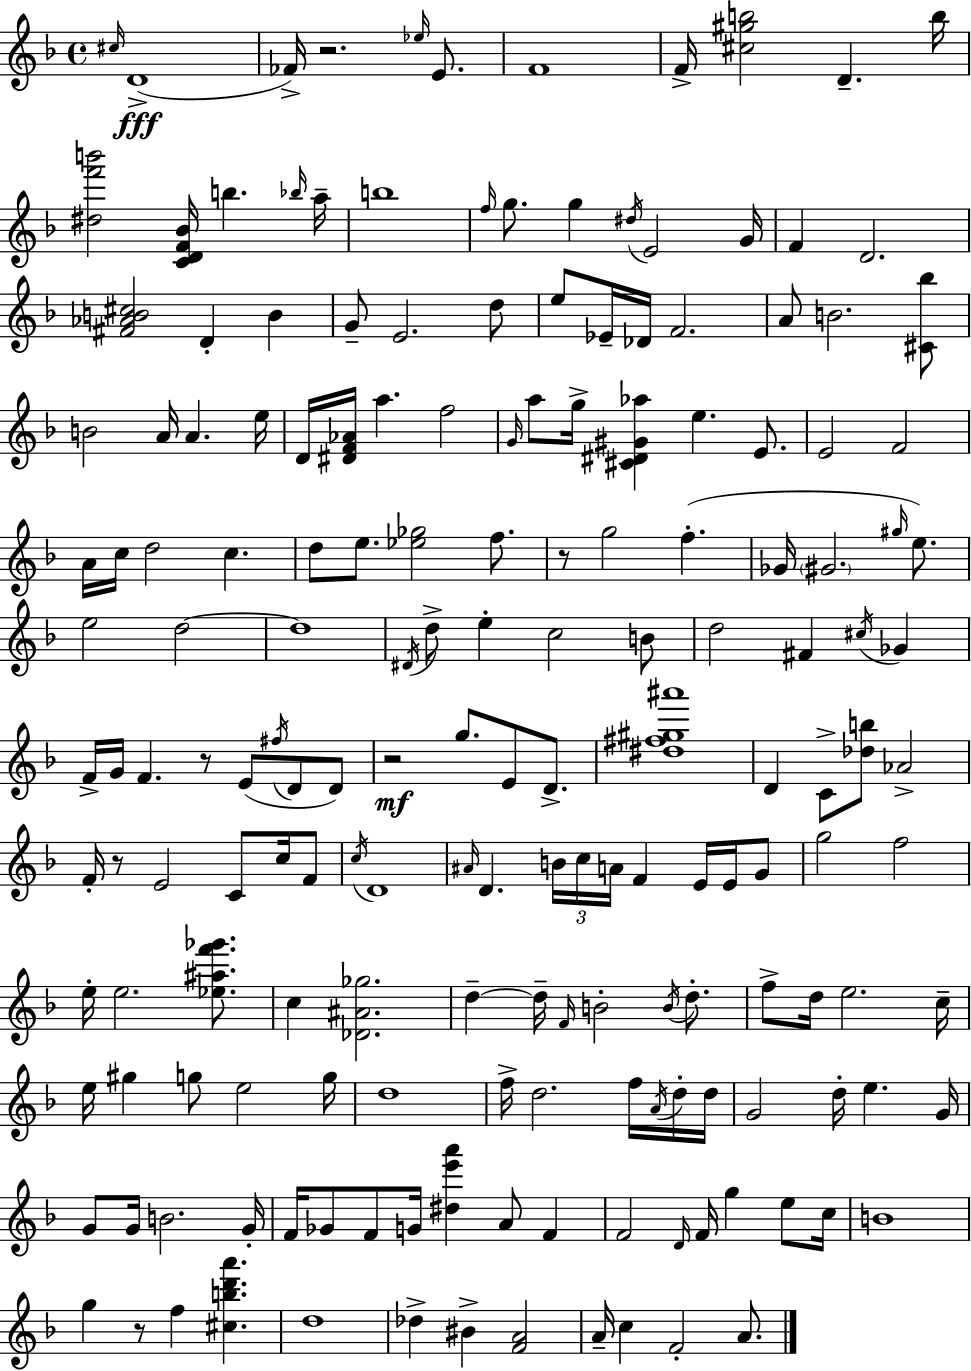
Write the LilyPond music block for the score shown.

{
  \clef treble
  \time 4/4
  \defaultTimeSignature
  \key d \minor
  \grace { cis''16 }(\fff d'1-> | fes'16->) r2. \grace { ees''16 } e'8. | f'1 | f'16-> <cis'' gis'' b''>2 d'4.-- b''16 | \break <dis'' f''' b'''>2 <c' d' f' bes'>16 b''4. \grace { bes''16 } a''16-- | b''1 | \grace { f''16 } g''8. g''4 \acciaccatura { dis''16 } e'2 g'16 | f'4 d'2. | \break <fis' aes' b' cis''>2 d'4-. b'4 | g'8-- e'2. d''8 | e''8 ees'16-- des'16 f'2. | a'8 b'2. <cis' bes''>8 | \break b'2 a'16 a'4. e''16 | d'16 <dis' f' aes'>16 a''4. f''2 | \grace { g'16 } a''8 g''16-> <cis' dis' gis' aes''>4 e''4. e'8. | e'2 f'2 | \break a'16 c''16 d''2 c''4. | d''8 e''8. <ees'' ges''>2 f''8. | r8 g''2 f''4.-.( | ges'16 \parenthesize gis'2. \grace { gis''16 }) e''8. | \break e''2 d''2~ | d''1 | \acciaccatura { dis'16 } d''8-> e''4-. c''2 b'8 | d''2 fis'4 \acciaccatura { cis''16 } ges'4 | \break f'16-> g'16 f'4. r8 e'8( \acciaccatura { fis''16 } d'8 d'8) | r2\mf g''8. e'8 d'8.-> | <dis'' fis'' gis'' ais'''>1 | d'4 c'8-> <des'' b''>8 aes'2-> | \break f'16-. r8 e'2 c'8 c''16 f'8 | \acciaccatura { c''16 } d'1 | \grace { ais'16 } d'4. \tuplet 3/2 { b'16 c''16 a'16 } f'4 e'16 e'16 g'8 | g''2 f''2 | \break e''16-. e''2. <ees'' ais'' f''' ges'''>8. | c''4 <des' ais' ges''>2. | d''4--~ d''16-- \grace { f'16 } b'2-. \acciaccatura { b'16 } d''8.-. | f''8-> d''16 e''2. c''16-- | \break e''16 gis''4 g''8 e''2 g''16 | d''1 | f''16-> d''2. f''16 \acciaccatura { a'16 } d''16-. d''16 | g'2 d''16-. e''4. g'16 | \break g'8 g'16 b'2. g'16-. | f'16 ges'8 f'8 g'16 <dis'' e''' a'''>4 a'8 f'4 | f'2 \grace { d'16 } f'16 g''4 e''8 c''16 | b'1 | \break g''4 r8 f''4 <cis'' b'' d''' a'''>4. | d''1 | des''4-> bis'4-> <f' a'>2 | a'16-- c''4 f'2-. a'8. | \break \bar "|."
}